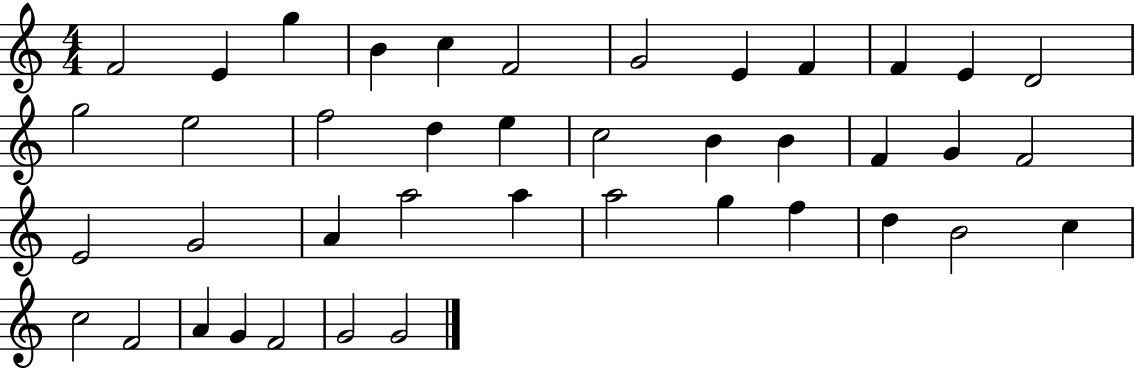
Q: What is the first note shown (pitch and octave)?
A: F4